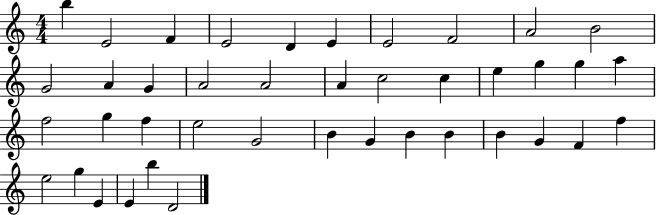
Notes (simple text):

B5/q E4/h F4/q E4/h D4/q E4/q E4/h F4/h A4/h B4/h G4/h A4/q G4/q A4/h A4/h A4/q C5/h C5/q E5/q G5/q G5/q A5/q F5/h G5/q F5/q E5/h G4/h B4/q G4/q B4/q B4/q B4/q G4/q F4/q F5/q E5/h G5/q E4/q E4/q B5/q D4/h